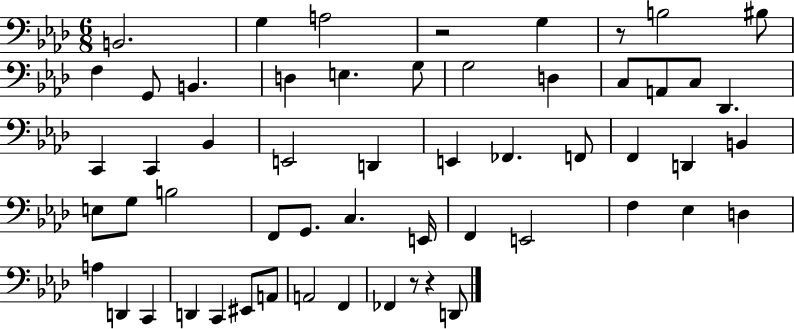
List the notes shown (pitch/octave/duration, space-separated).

B2/h. G3/q A3/h R/h G3/q R/e B3/h B#3/e F3/q G2/e B2/q. D3/q E3/q. G3/e G3/h D3/q C3/e A2/e C3/e Db2/q. C2/q C2/q Bb2/q E2/h D2/q E2/q Fb2/q. F2/e F2/q D2/q B2/q E3/e G3/e B3/h F2/e G2/e. C3/q. E2/s F2/q E2/h F3/q Eb3/q D3/q A3/q D2/q C2/q D2/q C2/q E#2/e A2/e A2/h F2/q Fb2/q R/e R/q D2/e